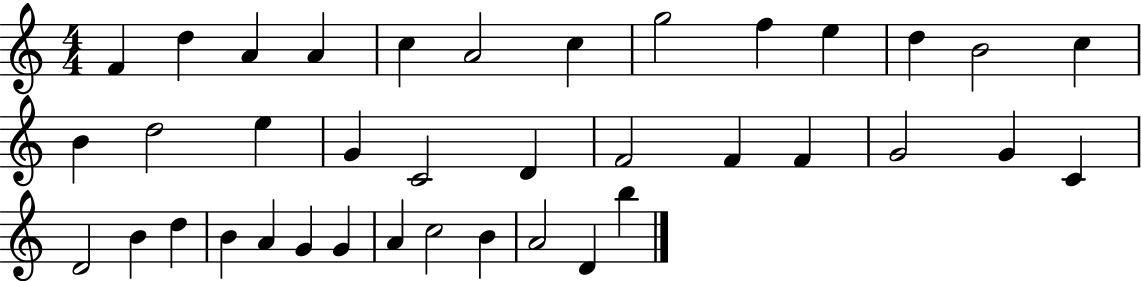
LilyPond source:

{
  \clef treble
  \numericTimeSignature
  \time 4/4
  \key c \major
  f'4 d''4 a'4 a'4 | c''4 a'2 c''4 | g''2 f''4 e''4 | d''4 b'2 c''4 | \break b'4 d''2 e''4 | g'4 c'2 d'4 | f'2 f'4 f'4 | g'2 g'4 c'4 | \break d'2 b'4 d''4 | b'4 a'4 g'4 g'4 | a'4 c''2 b'4 | a'2 d'4 b''4 | \break \bar "|."
}